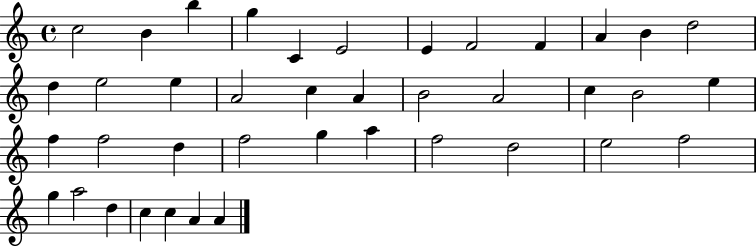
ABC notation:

X:1
T:
M:C
L:1/8
K:C
c4 B2 b2 | g2 C2 E4 | E2 F4 F2 | A2 B2 d4 |
d2 e4 e2 | A4 c2 A2 | B4 A4 | c2 B4 e2 |
f2 f4 d2 | f4 g2 a2 | f4 d4 | e4 f4 |
g2 a4 d2 | c2 c2 A2 A2 |]